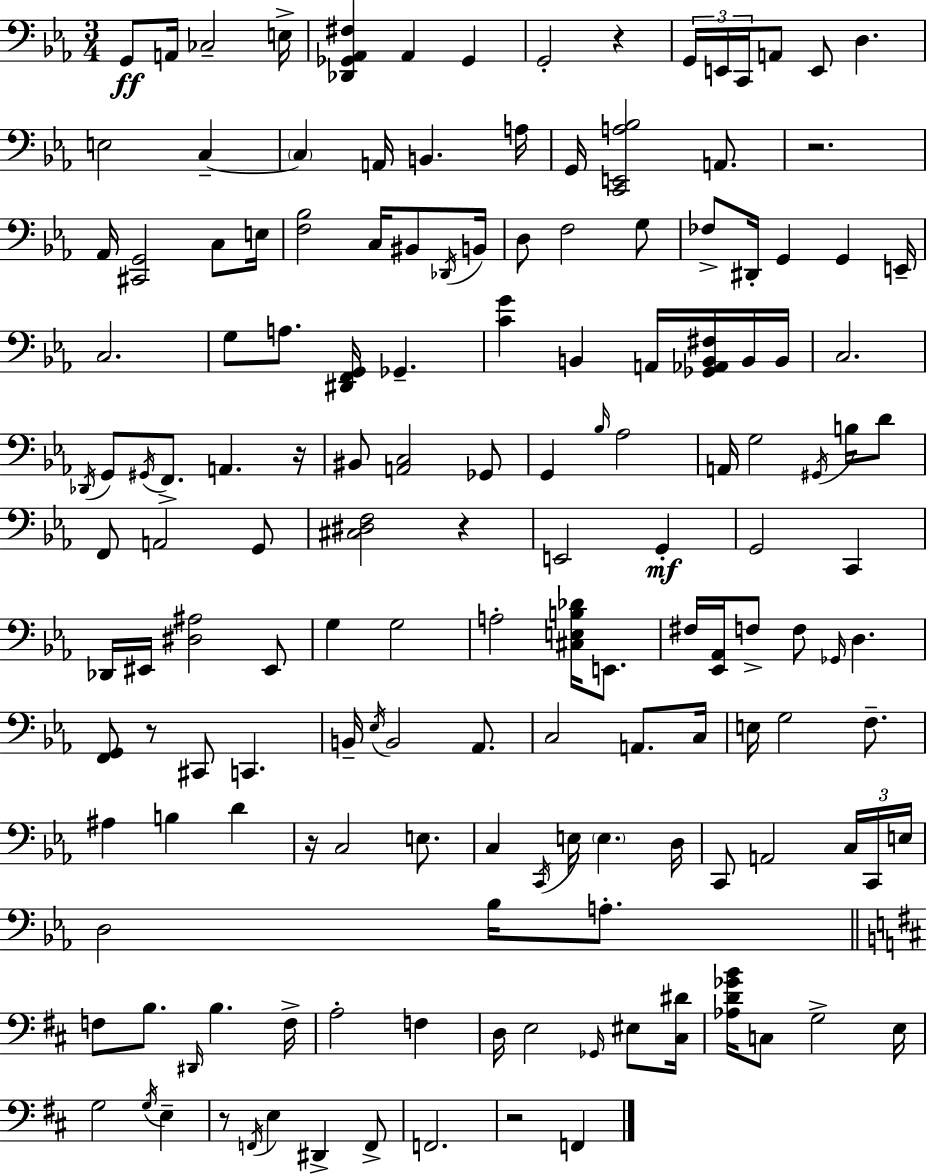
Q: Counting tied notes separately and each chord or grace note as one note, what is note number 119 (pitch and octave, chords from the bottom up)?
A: E3